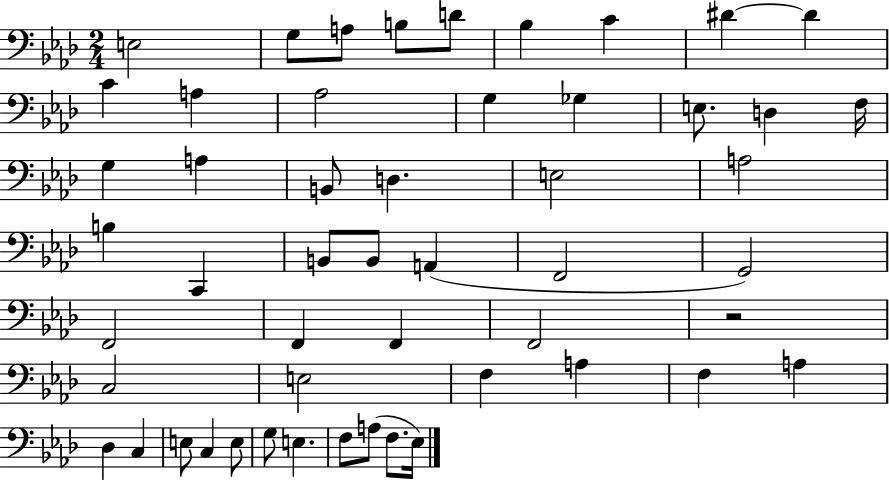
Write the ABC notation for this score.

X:1
T:
M:2/4
L:1/8
K:Ab clef=bass
=E,4 | G, =A, =B, =D | B,2 C2 | ^D2- ^D2 |
C2 =A,2 | A,4 | G,2 _G,2 | =E,3/2 =D,2 F,/2 |
G,2 =A,2 | =B,, =D,3 | =E,4 | =A,4 |
=B,2 C,,2 | =B,, =B,, (=A,,2 | F,,4 | G,,4) |
F,,4 | F,,2 F,,2 | F,,4 | z4 |
C,4 | =E,4 | F,2 =A,2 | F,2 =A,2 |
D,2 C,2 | =E, C,2 =E, | G, =E,3 | F, (=A, F,3/2 E,/2) |]